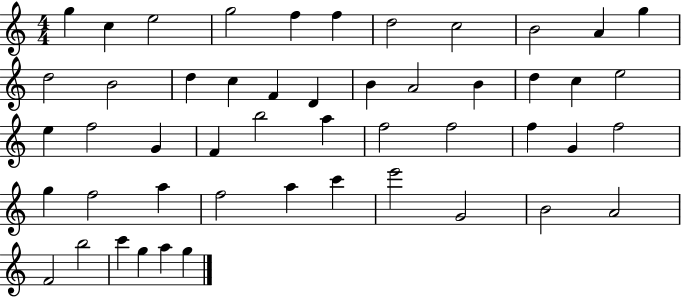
X:1
T:
M:4/4
L:1/8
K:C
g2 c2 e4 | g4 f2 f2 | d4 c4 | B4 A2 g2 |
d4 B4 | d2 c2 F2 D2 | B2 A4 B2 | d2 c2 e4 |
e2 f4 G2 | F2 b4 a2 | f4 f4 | f2 G2 f4 |
g2 f4 a2 | f4 a2 c'2 | e'4 G4 | B4 A4 |
F4 b4 | c'2 g2 a2 g2 |]